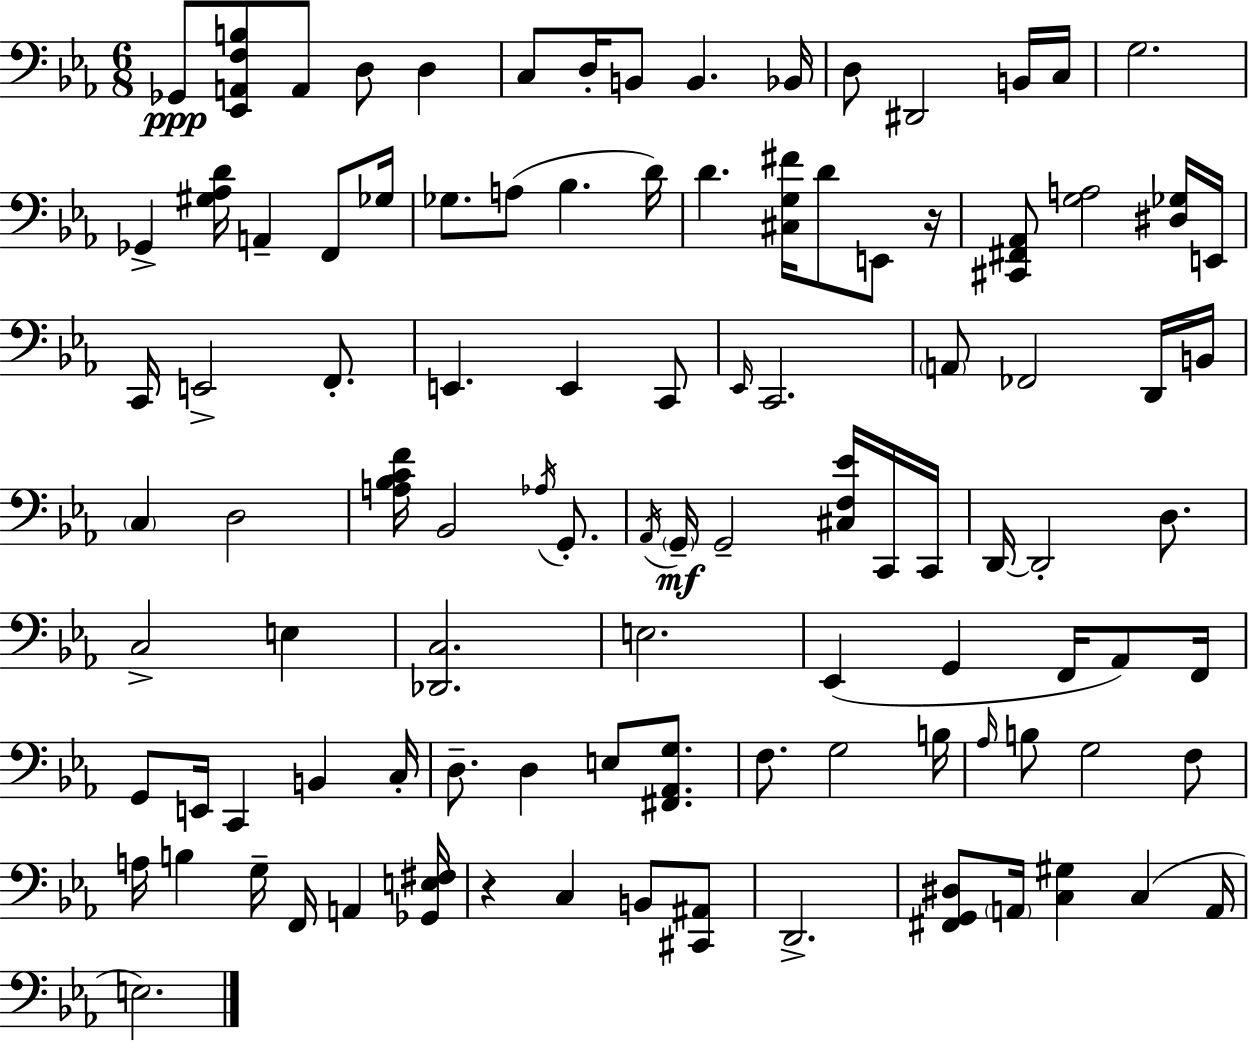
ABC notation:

X:1
T:
M:6/8
L:1/8
K:Eb clef=bass
!ppp!_G,, [E,,=A,,F,=B,] =A,, D, D,2 | C, .D,/2 =B,, =B,,3 _B,,/2 | D, ^D,,4 =B,,/2 C,/2 | G,6 |
!accent!_G,,2 [^G,A,D]/2 !tenuto!=A,,2 F,, _G,/2 | _G,3/2 (=A, B,3 D/2) | D3 [^C,G,^F]/2 D =E,, z/2 | [^C,,^F,,A,,] [G,=A,]4 [^D,_G,]/2 =E,,/2 |
C,,/2 !accent!=E,,4 .F,,3/2 | =E,,3 =E,,2 C,, | {E,,/2} C,,6 | =A,, _F,,4 D,,/2 =B,,/2 |
C,2 D,4 | [=A,B,CF]/2 B,,4 {/_A,/2} .G,,3/2 | {/A,,/2} !mf!!tenuto!G,,/2 !tenuto!G,,4 [^C,F,E]/2 =C,,/2 =C,,/2 | D,,/2- .D,,4 D,3/2 |
!accent!C,4 =E,2 | [_D,,C,]6 | =E,6 | (E,,2 G,,2 F,,/2 A,,) F,,/2 |
G,, =E,,/2 C,,2 =B,,2 .C,/2 | !tenuto!D,3/2 D,2 =E, [^F,,A,,G,]3/2 | F,3/2 G,4 =B,/2 | {A,/2} =B, G,4 F, |
=A,/2 =B,2 !tenuto!G,/2 F,,/2 =A,,2 [_G,,=E,^F,]/2 | z2 C,2 =B,, [^C,,^A,,] | !accent!D,,6 | [^F,,G,,^D,] =A,,/2 [C,^G,]2 (C,2 =A,,/2 |
=E,6) |]